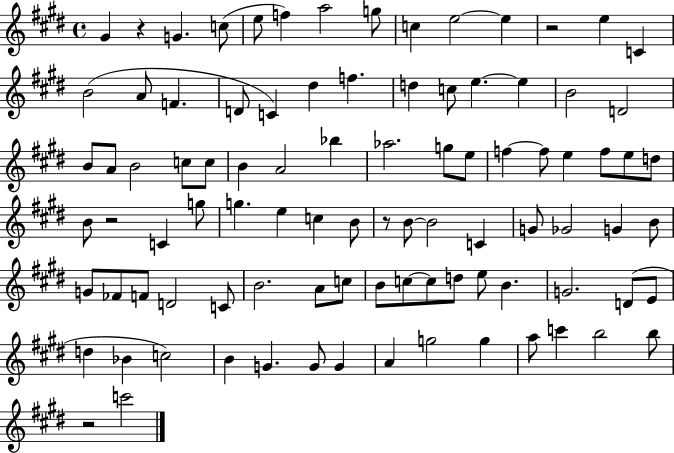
X:1
T:
M:C
L:1/8
K:E
G2 z2 =G3 (=c | e =f2) a4 =g | =c2 e4- e2 | z4 e2 =C2 |
(B4 A =F3 | =D =C2) ^d2 =f3 | =d2 =c e3- e2 | B4 =D4 |
B A B4 =c =c | B2 A4 _b2 | _a6 =g e | =f2- =f e2 =f e =d |
B z4 =C2 =g | =g3 e2 =c2 B | z B- B4 =C2 | =G _G4 =G2 B |
=G _F =F =D4 =C | B6 A =c | B =c- =c =d e B3 | =G6 (=D E |
=d2 _B2 =c4) | B2 =G3 =G =G2 | A2 =g4 =g2 | a =c'2 b4 b |
z4 =c'4 |]